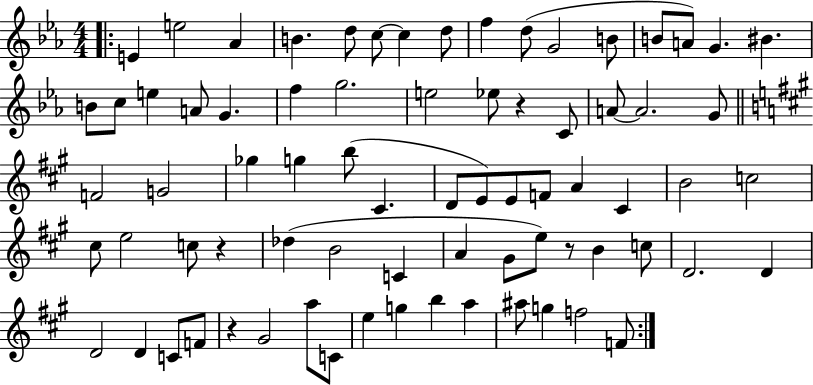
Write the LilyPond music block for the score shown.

{
  \clef treble
  \numericTimeSignature
  \time 4/4
  \key ees \major
  \repeat volta 2 { \bar ".|:" e'4 e''2 aes'4 | b'4. d''8 c''8~ c''4 d''8 | f''4 d''8( g'2 b'8 | b'8 a'8) g'4. bis'4. | \break b'8 c''8 e''4 a'8 g'4. | f''4 g''2. | e''2 ees''8 r4 c'8 | a'8~ a'2. g'8 | \break \bar "||" \break \key a \major f'2 g'2 | ges''4 g''4 b''8( cis'4. | d'8 e'8) e'8 f'8 a'4 cis'4 | b'2 c''2 | \break cis''8 e''2 c''8 r4 | des''4( b'2 c'4 | a'4 gis'8 e''8) r8 b'4 c''8 | d'2. d'4 | \break d'2 d'4 c'8 f'8 | r4 gis'2 a''8 c'8 | e''4 g''4 b''4 a''4 | ais''8 g''4 f''2 f'8 | \break }
}